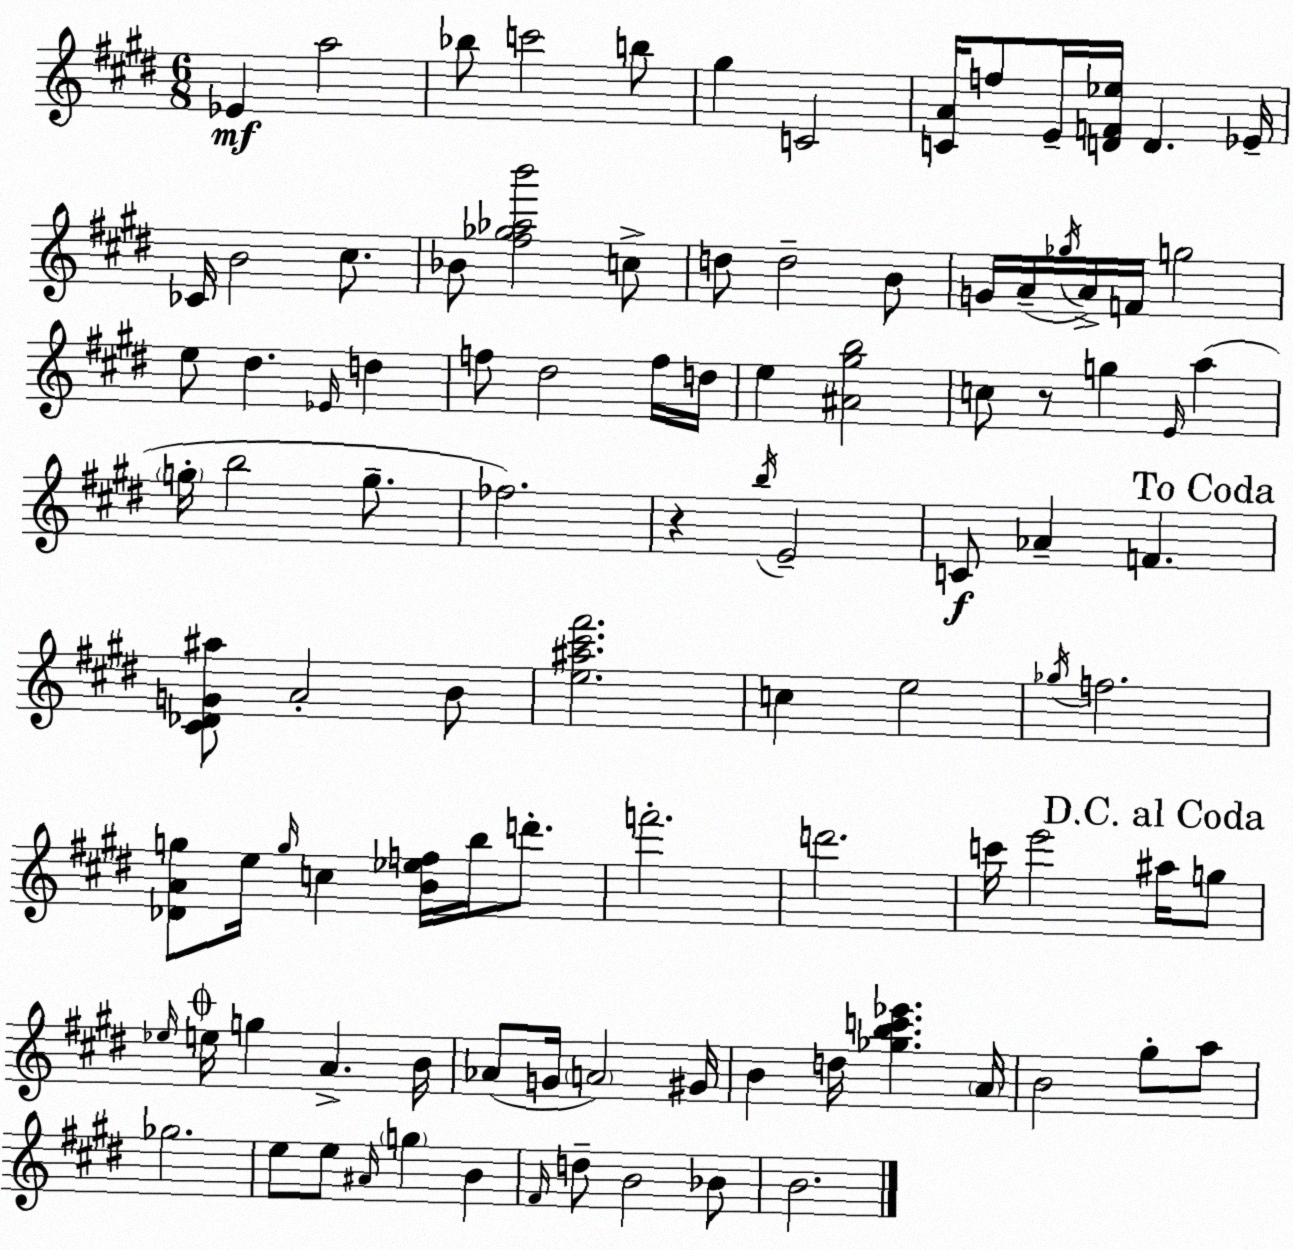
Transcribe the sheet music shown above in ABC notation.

X:1
T:
M:6/8
L:1/8
K:E
!mf!_E2 a4 | _b =c'4 =b | g2 =C4 | [=CA]/2 =f !tenuto!E/2 [=D=F_e]/2 =D3 !tenuto!_E/2 |
_C/2 B4 ^c3/2 | _B [f_g_a=b']4 !accent!=c | =d !tenuto!=d4 B | =G/2 (!tenuto!A/2 {/_g/2} !accent!A/2) =F/2 =g4 |
e d3 {_E/2} =d2 | =f d4 =f/2 =d/2 | e2 [^Agb]4 | =c z =g2 {E/2} (a2 |
.=g/2 b4 !tenuto!=g3/2 | _f6) | z2 {/b/2} !tenuto!E4 | !f!=C !tenuto!_A2 =F3 "^To Coda"|
[C_D=G^a] .=A4 B | [e^ac'f']6 | =c2 e4 | {/_g/2} =f6 |
[_DA=g] e/2 {=g/2} =c2 [B_e=f]/2 b/2 .=d'3/2 | .=f'6 | =d'6 | =c'/2 e'4 ^a/2 =g "^D.C. al Coda"|
{_e/2} !coda!=e/2 =g2 !accent!A3 B/2 | (_A =G/2 =A4) ^G/2 | B2 =d/2 [_gb=c'_e']3 A/2 | B4 .g a |
_g6 | e e {^A/2} =g2 B2 | {F/2} !tenuto!=d B4 _B | B6 |]